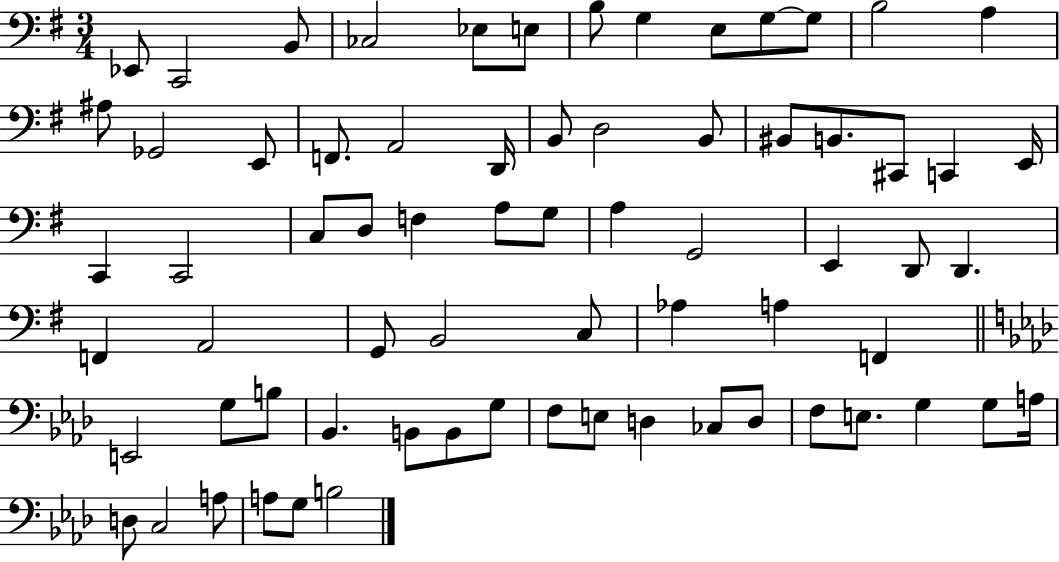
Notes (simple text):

Eb2/e C2/h B2/e Cb3/h Eb3/e E3/e B3/e G3/q E3/e G3/e G3/e B3/h A3/q A#3/e Gb2/h E2/e F2/e. A2/h D2/s B2/e D3/h B2/e B#2/e B2/e. C#2/e C2/q E2/s C2/q C2/h C3/e D3/e F3/q A3/e G3/e A3/q G2/h E2/q D2/e D2/q. F2/q A2/h G2/e B2/h C3/e Ab3/q A3/q F2/q E2/h G3/e B3/e Bb2/q. B2/e B2/e G3/e F3/e E3/e D3/q Cb3/e D3/e F3/e E3/e. G3/q G3/e A3/s D3/e C3/h A3/e A3/e G3/e B3/h